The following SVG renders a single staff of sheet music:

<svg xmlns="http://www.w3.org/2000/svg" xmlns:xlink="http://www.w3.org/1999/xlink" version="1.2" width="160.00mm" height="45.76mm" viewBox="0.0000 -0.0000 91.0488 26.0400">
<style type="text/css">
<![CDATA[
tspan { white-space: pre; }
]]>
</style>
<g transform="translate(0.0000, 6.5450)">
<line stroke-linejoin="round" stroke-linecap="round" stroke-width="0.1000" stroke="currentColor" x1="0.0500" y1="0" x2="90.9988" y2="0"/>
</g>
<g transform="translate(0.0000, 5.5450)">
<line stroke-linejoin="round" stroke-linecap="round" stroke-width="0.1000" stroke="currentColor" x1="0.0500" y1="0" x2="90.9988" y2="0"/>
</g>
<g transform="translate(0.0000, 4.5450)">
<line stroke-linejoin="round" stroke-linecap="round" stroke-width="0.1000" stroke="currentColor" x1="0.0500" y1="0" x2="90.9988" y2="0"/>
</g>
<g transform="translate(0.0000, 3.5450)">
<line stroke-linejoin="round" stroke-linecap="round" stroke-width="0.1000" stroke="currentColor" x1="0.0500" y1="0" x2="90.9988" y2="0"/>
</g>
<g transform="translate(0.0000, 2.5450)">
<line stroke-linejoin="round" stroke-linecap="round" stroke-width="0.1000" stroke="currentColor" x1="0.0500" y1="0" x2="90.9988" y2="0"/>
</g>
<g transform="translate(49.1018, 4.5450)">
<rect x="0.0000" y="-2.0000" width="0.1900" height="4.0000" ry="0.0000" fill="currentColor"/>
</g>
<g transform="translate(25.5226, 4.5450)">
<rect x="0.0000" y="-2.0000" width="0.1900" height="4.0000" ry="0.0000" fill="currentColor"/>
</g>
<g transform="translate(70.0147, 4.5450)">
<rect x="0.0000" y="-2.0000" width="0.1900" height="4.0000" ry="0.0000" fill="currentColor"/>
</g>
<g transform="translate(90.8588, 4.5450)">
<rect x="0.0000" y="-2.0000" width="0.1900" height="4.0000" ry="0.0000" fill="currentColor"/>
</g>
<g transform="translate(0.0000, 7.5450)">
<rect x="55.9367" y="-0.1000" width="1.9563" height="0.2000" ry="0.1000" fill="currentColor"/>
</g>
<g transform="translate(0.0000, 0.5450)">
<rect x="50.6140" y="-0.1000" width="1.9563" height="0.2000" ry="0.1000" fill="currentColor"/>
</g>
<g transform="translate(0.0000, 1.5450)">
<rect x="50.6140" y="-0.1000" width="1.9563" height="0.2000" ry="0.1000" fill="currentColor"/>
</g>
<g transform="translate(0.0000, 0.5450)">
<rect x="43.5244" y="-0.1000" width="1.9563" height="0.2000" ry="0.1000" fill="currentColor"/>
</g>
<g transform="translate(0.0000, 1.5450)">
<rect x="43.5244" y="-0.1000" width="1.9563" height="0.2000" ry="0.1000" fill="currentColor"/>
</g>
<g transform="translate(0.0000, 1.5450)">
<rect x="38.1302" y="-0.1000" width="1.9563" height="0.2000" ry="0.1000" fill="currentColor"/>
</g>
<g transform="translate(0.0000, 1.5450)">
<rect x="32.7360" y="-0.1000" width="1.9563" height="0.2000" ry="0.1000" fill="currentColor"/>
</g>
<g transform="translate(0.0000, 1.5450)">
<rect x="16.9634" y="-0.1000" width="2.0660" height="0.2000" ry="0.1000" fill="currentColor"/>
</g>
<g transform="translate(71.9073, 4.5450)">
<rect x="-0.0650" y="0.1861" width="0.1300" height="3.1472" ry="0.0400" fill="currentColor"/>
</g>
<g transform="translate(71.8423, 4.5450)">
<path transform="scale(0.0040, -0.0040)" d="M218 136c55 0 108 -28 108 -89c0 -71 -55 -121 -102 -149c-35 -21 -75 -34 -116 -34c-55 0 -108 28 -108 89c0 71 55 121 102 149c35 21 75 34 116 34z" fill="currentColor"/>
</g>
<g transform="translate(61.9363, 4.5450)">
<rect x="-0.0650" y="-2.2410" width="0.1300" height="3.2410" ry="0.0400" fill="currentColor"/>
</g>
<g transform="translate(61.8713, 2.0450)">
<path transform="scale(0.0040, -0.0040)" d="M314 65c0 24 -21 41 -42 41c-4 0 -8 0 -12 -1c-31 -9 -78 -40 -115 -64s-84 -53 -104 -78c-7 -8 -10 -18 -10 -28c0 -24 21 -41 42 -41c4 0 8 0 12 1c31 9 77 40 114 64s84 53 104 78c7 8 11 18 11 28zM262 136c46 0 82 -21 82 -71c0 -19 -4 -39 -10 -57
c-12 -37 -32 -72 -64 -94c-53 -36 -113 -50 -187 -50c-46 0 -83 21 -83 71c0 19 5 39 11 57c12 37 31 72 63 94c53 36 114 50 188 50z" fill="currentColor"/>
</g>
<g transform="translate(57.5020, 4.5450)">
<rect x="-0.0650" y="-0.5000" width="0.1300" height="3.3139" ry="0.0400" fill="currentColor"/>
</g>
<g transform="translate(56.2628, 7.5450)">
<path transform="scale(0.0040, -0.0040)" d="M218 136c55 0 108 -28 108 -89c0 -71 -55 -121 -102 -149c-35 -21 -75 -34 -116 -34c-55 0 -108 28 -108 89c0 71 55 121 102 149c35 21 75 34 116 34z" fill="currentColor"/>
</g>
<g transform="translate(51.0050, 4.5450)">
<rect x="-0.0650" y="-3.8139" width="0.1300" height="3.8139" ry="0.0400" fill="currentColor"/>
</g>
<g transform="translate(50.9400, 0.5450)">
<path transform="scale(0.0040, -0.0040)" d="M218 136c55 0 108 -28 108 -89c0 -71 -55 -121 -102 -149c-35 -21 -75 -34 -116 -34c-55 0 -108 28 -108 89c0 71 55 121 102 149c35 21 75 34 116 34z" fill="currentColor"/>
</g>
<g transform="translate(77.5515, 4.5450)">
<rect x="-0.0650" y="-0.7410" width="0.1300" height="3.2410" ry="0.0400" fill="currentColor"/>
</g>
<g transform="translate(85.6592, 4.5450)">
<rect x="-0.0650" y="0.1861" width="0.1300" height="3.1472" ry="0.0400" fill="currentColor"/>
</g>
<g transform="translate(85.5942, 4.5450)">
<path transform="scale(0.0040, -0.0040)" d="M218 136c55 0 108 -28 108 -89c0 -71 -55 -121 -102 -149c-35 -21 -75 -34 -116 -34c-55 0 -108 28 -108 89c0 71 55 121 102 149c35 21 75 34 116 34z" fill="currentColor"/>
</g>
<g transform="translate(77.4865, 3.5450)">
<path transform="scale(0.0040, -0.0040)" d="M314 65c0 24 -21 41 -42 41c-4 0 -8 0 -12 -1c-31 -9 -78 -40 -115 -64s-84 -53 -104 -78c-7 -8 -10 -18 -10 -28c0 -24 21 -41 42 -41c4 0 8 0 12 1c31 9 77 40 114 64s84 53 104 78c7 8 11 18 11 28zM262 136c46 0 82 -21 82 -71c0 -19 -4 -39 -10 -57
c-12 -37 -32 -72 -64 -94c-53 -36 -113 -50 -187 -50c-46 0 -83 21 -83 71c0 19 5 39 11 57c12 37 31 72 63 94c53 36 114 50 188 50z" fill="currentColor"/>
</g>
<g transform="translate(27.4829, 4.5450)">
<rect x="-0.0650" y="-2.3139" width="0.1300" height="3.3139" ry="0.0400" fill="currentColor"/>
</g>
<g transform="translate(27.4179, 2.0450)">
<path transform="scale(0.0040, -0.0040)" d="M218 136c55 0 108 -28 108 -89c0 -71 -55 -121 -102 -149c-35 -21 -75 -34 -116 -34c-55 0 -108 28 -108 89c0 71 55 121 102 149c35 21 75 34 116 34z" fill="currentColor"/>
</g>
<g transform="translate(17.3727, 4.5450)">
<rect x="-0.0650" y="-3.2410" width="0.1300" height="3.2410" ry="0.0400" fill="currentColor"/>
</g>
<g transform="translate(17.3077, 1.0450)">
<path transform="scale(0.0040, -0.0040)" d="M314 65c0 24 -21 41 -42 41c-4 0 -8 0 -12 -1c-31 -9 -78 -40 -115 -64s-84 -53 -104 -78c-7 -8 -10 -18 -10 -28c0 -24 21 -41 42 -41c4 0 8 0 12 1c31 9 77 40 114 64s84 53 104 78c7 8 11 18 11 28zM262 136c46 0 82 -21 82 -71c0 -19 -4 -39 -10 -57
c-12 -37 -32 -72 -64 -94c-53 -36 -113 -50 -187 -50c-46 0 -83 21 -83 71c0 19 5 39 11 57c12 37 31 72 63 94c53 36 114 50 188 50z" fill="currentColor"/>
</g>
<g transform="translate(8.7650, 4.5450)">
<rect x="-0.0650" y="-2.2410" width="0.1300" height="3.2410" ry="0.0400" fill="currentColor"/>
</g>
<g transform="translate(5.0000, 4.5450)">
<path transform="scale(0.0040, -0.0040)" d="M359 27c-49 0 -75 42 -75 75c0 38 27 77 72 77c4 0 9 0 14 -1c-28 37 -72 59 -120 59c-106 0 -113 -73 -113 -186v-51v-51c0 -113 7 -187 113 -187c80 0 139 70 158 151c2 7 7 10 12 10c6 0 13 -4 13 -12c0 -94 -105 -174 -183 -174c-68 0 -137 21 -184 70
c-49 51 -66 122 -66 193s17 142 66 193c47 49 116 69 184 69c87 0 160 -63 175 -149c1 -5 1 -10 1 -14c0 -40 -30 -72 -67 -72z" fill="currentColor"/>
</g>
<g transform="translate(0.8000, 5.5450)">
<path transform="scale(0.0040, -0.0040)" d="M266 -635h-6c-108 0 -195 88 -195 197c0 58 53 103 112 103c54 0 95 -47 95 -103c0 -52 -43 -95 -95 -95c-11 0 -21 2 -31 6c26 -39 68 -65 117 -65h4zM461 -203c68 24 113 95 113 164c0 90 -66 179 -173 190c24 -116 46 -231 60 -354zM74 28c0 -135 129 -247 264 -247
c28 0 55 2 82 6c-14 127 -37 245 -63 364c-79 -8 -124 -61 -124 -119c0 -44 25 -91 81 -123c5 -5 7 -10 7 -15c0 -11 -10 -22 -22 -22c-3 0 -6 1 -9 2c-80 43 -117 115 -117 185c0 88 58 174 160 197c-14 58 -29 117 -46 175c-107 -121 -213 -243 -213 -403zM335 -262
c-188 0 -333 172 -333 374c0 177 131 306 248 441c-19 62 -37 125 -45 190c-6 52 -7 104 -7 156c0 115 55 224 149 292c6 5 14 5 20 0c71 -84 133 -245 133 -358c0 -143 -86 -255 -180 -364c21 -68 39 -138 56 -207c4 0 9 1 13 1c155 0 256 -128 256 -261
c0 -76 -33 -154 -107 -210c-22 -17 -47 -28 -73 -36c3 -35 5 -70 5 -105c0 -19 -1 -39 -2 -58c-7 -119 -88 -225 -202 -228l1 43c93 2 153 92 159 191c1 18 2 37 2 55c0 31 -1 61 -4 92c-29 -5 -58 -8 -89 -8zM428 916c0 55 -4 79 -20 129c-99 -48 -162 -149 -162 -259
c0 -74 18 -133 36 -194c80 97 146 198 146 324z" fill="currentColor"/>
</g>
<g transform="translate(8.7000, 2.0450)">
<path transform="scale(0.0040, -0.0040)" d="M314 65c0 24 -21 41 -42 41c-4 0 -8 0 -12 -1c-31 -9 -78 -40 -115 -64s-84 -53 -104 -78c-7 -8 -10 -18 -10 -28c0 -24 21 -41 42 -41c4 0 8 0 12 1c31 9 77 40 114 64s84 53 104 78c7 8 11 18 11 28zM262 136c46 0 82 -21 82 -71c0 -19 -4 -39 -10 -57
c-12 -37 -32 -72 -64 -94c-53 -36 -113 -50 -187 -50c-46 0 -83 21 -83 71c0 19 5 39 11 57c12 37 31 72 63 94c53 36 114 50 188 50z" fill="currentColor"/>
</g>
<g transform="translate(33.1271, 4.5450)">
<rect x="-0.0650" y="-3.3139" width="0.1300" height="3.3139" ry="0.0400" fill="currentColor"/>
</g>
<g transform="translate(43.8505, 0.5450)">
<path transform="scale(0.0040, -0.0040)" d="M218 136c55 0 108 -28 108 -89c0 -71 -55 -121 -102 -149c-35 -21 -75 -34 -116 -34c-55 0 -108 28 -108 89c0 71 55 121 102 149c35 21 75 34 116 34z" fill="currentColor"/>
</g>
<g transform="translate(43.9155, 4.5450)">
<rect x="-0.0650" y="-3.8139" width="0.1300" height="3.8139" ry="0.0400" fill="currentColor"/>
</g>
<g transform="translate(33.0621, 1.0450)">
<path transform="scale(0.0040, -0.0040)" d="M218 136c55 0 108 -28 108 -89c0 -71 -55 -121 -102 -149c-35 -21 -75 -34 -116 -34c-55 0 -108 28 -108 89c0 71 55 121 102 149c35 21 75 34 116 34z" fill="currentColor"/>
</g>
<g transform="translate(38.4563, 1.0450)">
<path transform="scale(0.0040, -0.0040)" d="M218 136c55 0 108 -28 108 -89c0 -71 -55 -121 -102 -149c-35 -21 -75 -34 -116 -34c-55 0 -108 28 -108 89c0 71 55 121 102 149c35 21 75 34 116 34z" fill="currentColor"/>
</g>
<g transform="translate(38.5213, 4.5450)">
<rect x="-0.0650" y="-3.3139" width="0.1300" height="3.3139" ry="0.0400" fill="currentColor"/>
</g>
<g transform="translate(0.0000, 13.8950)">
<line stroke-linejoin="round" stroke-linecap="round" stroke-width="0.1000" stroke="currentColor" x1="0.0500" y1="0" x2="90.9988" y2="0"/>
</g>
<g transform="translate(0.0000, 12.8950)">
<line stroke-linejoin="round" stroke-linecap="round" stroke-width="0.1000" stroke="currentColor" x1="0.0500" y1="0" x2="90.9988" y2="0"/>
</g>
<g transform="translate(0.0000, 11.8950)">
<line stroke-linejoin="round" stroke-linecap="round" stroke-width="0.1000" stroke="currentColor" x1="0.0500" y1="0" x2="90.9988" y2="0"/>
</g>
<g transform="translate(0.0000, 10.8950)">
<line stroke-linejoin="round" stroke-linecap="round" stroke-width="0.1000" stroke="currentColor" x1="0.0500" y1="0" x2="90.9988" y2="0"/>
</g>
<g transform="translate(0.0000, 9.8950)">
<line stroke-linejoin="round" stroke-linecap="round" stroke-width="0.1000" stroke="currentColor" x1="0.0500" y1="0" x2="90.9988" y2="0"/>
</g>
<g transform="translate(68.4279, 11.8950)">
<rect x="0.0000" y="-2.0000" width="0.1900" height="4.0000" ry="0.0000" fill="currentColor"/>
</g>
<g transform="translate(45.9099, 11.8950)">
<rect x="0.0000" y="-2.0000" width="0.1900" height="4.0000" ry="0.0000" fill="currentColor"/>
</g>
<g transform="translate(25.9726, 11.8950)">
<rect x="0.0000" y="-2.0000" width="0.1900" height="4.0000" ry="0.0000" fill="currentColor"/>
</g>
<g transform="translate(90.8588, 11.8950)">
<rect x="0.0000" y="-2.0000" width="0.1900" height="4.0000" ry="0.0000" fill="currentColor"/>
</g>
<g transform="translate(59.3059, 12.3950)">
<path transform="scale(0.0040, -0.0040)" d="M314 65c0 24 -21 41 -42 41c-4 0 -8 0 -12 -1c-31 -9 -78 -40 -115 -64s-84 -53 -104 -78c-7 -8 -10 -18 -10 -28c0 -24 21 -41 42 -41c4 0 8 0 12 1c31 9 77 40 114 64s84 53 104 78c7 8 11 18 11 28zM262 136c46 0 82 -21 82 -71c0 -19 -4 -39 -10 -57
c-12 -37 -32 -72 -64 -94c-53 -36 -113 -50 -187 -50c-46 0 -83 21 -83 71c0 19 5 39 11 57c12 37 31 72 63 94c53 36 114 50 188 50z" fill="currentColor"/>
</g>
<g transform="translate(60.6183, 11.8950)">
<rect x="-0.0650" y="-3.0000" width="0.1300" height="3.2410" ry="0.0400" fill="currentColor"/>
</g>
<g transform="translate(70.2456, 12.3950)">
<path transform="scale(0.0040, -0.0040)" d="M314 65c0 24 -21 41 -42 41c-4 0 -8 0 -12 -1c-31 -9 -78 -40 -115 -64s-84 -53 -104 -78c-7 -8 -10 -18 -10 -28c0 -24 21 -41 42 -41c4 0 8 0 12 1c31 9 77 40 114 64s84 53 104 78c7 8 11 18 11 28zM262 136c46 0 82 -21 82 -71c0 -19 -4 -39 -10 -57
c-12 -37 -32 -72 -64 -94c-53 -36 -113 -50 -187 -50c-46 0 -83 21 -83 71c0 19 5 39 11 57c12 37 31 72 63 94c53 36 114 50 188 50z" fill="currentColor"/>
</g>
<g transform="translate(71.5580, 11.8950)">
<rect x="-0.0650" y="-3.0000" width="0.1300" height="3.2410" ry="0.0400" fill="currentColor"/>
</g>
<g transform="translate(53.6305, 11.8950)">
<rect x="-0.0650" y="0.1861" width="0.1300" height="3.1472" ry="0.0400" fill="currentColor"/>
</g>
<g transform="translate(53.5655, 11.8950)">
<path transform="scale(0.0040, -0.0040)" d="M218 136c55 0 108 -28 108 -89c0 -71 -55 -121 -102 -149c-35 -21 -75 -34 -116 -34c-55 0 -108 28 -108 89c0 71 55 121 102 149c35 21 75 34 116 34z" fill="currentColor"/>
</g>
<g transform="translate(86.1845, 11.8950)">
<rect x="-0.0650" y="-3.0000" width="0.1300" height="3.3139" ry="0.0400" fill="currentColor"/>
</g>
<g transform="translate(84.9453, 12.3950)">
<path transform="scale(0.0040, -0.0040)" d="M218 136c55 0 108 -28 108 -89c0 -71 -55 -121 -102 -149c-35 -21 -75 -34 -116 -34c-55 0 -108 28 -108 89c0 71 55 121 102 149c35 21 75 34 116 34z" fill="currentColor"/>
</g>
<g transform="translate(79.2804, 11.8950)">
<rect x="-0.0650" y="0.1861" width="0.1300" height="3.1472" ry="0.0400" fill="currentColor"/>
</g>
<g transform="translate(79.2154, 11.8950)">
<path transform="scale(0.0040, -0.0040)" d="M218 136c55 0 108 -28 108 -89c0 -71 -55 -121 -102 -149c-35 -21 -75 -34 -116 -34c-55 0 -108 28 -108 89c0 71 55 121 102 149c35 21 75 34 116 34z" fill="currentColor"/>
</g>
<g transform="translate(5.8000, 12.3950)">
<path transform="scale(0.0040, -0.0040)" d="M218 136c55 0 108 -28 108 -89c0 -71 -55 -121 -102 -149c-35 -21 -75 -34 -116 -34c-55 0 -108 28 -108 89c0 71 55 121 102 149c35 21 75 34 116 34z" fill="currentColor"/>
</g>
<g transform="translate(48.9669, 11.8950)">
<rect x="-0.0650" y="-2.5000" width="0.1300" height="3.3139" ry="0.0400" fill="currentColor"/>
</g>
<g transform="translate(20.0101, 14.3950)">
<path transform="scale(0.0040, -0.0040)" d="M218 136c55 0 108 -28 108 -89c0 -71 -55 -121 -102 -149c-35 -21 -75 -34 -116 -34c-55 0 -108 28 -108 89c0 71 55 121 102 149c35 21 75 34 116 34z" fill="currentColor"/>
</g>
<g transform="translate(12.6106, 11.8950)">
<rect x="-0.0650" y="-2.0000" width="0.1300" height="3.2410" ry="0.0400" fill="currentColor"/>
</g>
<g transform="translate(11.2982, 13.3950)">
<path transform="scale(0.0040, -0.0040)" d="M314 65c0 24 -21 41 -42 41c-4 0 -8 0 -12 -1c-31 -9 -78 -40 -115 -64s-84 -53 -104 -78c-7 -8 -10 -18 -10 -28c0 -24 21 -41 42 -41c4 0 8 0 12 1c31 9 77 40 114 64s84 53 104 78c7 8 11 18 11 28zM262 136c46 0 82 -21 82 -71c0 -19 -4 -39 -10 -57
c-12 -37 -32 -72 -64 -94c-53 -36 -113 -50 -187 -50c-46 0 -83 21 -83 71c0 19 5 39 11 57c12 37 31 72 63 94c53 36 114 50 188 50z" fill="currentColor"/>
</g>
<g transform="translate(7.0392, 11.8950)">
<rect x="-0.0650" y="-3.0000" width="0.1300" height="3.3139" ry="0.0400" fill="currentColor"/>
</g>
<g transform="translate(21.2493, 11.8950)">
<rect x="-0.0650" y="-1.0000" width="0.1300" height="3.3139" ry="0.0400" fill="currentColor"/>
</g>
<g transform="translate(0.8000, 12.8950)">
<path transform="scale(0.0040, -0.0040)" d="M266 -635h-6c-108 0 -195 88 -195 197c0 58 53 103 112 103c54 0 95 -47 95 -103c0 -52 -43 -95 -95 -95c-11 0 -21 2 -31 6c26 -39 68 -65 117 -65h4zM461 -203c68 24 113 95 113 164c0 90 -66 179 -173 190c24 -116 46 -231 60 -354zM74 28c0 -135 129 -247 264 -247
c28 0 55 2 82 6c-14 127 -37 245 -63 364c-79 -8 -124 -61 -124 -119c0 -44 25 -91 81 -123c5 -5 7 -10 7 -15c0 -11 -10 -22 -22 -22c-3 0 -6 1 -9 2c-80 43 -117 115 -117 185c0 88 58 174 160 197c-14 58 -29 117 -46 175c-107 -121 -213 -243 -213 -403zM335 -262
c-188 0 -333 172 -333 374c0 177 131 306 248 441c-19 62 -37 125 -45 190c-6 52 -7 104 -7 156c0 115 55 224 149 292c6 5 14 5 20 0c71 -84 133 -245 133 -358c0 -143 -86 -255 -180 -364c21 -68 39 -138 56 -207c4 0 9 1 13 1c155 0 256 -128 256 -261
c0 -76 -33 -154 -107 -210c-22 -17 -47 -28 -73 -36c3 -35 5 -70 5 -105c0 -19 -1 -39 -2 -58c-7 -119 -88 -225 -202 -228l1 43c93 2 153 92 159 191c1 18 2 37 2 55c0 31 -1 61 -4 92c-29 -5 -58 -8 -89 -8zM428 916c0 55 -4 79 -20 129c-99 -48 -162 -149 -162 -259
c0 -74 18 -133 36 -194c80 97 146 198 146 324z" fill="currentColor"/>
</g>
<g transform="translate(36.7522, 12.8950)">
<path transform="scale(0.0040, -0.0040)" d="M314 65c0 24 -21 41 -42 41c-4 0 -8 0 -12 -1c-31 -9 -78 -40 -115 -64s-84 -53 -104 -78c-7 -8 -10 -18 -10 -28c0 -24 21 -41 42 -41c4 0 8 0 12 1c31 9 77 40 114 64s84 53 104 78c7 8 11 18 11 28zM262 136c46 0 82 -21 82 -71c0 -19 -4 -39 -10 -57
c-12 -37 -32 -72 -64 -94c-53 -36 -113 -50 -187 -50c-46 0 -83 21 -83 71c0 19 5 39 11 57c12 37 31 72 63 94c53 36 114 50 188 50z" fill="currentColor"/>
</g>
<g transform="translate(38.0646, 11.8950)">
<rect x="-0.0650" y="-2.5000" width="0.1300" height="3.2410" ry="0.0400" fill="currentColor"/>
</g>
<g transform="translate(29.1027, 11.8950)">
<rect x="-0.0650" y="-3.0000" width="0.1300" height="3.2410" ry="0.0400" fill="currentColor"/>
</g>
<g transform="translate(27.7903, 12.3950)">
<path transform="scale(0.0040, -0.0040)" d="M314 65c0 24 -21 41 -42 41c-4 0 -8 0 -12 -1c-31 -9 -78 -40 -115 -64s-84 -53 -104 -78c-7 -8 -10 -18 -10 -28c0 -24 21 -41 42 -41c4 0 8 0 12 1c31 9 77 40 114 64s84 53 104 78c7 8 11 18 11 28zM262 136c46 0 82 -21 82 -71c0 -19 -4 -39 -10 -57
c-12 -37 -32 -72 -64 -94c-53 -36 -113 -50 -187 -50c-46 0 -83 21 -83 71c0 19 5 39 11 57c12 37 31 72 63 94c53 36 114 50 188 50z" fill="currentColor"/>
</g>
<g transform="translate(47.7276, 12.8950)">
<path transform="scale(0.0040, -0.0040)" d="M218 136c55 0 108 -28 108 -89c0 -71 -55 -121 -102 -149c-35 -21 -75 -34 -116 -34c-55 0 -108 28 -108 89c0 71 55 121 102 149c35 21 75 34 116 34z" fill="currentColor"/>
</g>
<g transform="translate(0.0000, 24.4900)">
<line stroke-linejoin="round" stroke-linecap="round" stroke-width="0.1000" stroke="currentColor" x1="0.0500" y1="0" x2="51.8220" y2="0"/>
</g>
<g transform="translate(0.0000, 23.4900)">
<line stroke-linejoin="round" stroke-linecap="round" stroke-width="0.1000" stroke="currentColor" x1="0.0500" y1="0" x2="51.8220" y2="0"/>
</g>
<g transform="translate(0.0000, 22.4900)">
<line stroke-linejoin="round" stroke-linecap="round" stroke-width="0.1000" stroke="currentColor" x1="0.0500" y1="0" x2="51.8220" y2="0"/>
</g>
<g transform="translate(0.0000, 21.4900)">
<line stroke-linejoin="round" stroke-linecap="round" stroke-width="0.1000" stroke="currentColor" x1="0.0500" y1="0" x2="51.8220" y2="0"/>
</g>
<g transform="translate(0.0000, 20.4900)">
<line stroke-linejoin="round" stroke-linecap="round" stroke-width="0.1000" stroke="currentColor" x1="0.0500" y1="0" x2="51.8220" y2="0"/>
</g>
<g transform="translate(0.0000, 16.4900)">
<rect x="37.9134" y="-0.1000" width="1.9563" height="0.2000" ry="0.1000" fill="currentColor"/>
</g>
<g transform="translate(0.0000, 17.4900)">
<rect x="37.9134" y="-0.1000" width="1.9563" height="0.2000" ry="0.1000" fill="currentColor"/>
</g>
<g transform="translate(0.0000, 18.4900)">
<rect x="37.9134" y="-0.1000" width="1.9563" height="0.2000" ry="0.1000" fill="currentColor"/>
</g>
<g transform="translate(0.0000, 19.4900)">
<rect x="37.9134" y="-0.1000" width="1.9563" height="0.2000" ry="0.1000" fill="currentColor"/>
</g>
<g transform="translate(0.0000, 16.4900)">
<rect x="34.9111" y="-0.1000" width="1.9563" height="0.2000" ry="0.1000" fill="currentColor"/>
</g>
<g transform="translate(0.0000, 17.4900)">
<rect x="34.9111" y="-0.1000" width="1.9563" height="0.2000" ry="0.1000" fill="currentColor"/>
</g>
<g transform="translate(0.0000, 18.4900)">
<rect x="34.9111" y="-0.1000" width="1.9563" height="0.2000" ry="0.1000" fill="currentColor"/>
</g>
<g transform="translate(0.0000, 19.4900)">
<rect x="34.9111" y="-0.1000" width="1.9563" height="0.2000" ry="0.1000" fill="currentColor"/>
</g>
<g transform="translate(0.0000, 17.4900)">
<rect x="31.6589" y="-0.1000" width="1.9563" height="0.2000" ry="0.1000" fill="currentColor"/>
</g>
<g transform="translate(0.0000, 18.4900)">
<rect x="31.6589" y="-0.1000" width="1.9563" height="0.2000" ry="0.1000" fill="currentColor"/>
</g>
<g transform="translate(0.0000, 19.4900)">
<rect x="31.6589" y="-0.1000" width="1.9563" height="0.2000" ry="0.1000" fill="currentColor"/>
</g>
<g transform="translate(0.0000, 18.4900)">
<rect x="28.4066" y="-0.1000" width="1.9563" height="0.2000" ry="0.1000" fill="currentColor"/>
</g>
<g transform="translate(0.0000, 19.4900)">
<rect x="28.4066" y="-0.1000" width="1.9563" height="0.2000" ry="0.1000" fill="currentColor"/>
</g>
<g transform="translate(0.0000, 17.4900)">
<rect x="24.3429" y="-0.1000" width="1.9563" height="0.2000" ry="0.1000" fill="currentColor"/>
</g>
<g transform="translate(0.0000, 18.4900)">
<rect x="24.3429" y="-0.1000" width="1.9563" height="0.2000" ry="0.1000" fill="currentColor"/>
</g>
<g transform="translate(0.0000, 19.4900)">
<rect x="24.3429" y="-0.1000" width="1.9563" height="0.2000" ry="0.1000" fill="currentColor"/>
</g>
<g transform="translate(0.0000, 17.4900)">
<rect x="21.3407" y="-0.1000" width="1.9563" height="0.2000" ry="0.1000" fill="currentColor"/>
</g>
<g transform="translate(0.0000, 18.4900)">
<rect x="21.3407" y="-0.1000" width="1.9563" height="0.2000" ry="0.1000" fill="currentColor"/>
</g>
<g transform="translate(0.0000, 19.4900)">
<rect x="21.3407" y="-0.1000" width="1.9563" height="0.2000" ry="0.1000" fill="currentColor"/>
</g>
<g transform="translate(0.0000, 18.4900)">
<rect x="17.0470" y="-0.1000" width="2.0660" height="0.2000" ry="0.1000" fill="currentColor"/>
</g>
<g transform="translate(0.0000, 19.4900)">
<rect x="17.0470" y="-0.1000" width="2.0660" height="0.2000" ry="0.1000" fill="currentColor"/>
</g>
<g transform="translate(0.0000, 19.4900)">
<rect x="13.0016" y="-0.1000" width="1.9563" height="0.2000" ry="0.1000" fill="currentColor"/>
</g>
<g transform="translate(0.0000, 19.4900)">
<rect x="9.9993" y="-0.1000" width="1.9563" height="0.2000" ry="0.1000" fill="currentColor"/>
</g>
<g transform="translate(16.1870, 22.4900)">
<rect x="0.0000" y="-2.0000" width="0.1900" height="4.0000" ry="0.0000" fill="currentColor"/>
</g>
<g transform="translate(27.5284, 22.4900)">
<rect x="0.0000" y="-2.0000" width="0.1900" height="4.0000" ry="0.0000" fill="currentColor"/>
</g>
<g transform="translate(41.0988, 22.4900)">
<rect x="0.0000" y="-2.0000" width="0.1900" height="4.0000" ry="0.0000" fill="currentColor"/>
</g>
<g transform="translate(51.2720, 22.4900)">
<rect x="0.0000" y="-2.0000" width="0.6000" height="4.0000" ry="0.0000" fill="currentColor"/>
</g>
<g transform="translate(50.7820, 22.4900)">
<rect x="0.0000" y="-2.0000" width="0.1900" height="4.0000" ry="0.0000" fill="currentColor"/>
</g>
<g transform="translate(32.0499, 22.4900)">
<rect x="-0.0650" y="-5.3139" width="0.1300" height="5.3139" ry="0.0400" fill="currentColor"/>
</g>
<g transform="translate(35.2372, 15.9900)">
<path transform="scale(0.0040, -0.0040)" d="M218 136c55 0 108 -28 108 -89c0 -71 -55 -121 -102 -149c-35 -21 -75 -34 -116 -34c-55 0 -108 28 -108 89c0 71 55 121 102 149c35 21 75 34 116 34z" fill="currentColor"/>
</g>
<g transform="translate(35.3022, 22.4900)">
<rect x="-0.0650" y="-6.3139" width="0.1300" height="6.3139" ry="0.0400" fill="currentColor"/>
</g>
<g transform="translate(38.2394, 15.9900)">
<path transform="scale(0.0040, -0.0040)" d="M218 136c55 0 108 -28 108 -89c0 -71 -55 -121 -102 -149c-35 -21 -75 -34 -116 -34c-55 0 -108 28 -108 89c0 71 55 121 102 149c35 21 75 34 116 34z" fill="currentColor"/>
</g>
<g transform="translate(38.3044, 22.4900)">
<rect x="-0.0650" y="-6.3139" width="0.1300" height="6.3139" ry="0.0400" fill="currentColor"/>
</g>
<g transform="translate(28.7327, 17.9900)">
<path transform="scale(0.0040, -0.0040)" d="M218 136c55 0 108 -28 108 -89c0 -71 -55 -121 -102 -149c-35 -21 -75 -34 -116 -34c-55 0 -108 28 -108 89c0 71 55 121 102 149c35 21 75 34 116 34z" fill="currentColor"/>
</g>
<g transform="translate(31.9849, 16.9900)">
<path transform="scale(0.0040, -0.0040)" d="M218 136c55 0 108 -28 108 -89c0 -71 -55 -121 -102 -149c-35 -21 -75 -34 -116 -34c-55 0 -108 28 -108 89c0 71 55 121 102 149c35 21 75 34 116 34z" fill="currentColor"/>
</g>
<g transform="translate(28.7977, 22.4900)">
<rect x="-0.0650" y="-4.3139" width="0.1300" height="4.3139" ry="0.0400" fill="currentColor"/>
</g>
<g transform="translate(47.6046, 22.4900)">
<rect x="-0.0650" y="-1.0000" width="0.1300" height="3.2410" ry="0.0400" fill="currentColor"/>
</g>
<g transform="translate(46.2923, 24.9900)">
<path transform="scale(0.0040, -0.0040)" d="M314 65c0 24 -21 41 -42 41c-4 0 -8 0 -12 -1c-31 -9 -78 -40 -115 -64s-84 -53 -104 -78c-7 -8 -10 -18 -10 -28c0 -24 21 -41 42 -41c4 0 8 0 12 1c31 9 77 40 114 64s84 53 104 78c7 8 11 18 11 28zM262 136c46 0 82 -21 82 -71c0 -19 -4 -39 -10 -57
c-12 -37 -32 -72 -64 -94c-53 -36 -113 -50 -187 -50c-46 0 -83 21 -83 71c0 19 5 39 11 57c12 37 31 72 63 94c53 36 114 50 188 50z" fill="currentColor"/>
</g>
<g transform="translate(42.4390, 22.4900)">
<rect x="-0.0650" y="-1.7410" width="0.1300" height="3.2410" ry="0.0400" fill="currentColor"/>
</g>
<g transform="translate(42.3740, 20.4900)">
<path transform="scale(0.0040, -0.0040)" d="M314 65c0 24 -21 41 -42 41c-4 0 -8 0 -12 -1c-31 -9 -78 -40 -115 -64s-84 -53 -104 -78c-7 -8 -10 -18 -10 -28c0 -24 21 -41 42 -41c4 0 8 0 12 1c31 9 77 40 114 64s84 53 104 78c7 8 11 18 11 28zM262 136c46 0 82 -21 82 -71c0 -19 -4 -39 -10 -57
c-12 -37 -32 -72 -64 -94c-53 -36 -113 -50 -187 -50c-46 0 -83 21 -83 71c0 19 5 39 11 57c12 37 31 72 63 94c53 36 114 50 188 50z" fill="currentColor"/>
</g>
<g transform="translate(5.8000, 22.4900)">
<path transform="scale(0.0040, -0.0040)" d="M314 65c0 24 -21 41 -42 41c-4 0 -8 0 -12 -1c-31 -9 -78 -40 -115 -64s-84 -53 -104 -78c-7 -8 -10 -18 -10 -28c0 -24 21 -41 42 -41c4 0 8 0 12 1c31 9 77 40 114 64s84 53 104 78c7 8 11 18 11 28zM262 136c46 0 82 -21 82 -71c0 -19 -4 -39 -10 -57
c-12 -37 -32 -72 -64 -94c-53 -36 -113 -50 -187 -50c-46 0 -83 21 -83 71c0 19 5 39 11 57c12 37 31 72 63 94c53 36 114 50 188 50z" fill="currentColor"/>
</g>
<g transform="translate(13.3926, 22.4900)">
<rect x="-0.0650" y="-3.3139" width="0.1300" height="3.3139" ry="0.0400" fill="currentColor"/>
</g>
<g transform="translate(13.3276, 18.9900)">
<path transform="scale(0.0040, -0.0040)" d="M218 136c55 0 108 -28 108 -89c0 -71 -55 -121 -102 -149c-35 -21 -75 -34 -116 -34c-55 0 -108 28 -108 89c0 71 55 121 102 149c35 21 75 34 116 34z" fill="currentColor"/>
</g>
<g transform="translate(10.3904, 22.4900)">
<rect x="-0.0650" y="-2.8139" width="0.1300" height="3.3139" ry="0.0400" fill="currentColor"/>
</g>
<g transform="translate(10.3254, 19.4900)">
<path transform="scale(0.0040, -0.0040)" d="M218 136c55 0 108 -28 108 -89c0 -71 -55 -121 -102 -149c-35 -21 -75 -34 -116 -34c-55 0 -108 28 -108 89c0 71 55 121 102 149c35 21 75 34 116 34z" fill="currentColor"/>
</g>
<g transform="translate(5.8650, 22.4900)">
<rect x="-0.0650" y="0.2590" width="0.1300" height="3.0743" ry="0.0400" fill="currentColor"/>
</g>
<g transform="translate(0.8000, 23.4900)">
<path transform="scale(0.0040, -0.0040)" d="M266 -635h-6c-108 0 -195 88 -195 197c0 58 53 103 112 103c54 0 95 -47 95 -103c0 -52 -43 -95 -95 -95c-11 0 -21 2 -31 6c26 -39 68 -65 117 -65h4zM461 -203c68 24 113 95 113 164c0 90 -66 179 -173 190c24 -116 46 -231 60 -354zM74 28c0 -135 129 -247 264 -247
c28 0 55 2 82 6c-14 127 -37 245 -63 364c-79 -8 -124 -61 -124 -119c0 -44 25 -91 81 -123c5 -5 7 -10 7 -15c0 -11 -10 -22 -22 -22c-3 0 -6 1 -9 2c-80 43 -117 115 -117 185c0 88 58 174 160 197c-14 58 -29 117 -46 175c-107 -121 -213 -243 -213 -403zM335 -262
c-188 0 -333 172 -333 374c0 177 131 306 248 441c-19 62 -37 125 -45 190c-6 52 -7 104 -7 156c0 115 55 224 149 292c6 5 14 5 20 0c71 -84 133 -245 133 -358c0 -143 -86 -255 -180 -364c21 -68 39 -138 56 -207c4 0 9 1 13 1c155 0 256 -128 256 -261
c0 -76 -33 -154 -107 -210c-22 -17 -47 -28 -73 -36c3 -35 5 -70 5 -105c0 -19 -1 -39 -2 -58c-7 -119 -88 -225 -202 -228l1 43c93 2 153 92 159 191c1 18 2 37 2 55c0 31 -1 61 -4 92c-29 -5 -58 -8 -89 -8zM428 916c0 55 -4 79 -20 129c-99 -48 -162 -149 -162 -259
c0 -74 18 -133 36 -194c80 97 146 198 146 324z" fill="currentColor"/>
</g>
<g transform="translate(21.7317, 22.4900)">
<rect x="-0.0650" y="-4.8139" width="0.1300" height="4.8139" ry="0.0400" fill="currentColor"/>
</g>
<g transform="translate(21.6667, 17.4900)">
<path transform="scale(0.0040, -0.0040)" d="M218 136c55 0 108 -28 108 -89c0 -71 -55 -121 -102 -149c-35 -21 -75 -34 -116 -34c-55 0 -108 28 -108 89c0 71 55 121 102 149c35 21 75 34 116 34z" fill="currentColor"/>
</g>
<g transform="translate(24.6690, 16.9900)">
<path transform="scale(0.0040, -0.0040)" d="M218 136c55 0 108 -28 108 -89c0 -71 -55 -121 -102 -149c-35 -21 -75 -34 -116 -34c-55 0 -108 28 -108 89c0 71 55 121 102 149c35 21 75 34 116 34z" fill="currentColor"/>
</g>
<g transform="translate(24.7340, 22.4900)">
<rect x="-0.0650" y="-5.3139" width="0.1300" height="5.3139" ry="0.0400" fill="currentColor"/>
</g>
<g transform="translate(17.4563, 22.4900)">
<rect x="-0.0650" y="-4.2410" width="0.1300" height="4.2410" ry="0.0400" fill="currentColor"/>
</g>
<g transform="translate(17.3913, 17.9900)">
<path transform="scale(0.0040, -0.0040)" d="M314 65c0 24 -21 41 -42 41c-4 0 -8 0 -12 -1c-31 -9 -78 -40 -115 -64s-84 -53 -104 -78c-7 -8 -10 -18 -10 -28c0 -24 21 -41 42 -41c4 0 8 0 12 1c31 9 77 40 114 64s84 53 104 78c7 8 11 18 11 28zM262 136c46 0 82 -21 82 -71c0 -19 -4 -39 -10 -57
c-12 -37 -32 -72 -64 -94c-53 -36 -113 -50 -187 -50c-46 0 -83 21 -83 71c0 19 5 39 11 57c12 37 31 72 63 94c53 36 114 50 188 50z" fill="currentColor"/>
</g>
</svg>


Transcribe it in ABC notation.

X:1
T:
M:C
L:1/8
K:C
g4 b4 | g2 b2 b2 c'2 | c'2 C2 g4 | B2 d4 B2 |
A2 F4 D2 | A4 G4 | G2 B2 A4 | A4 B2 A2 |
B4 a2 b2 | d'4 e'2 f'2 | d'2 f'2 a'2 a'2 | f4 D4 |]